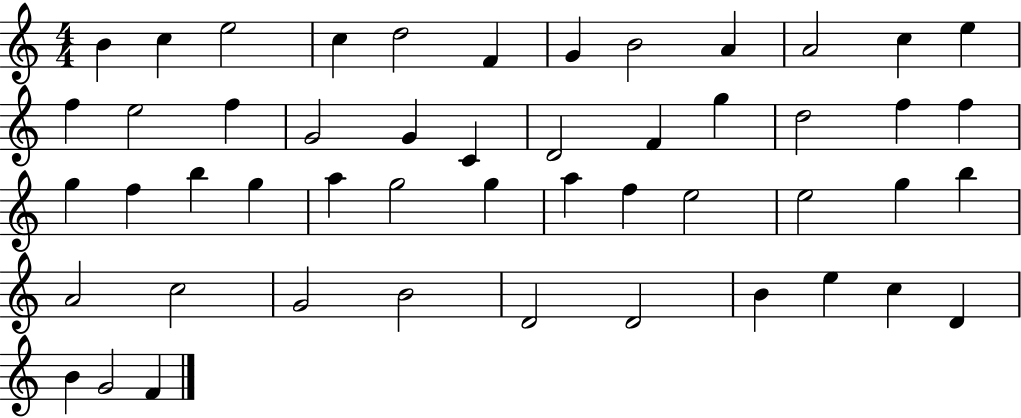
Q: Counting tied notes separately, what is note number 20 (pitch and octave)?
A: F4